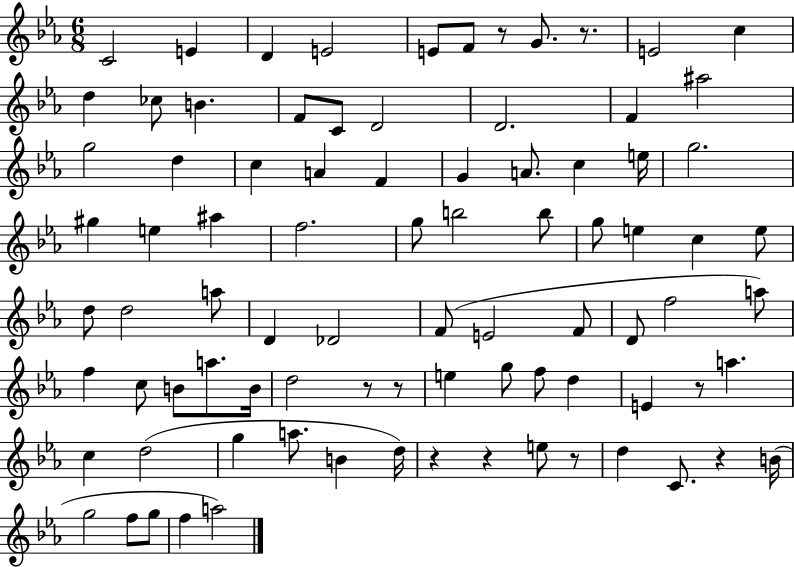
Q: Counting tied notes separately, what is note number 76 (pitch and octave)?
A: F5